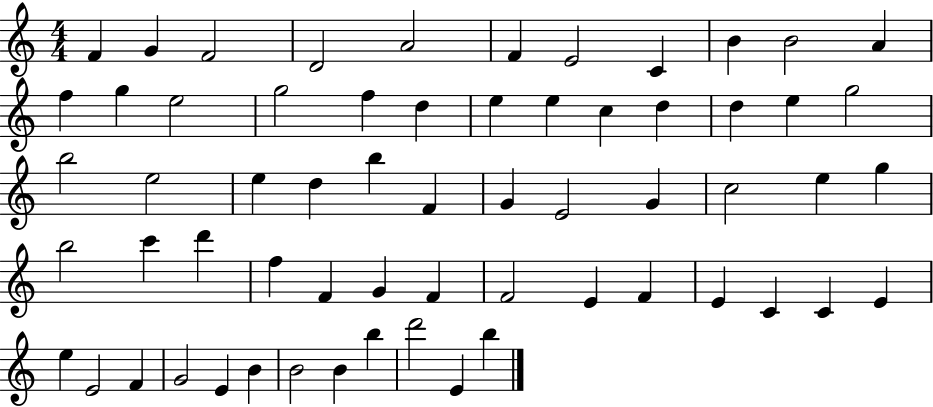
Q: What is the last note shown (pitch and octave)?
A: B5